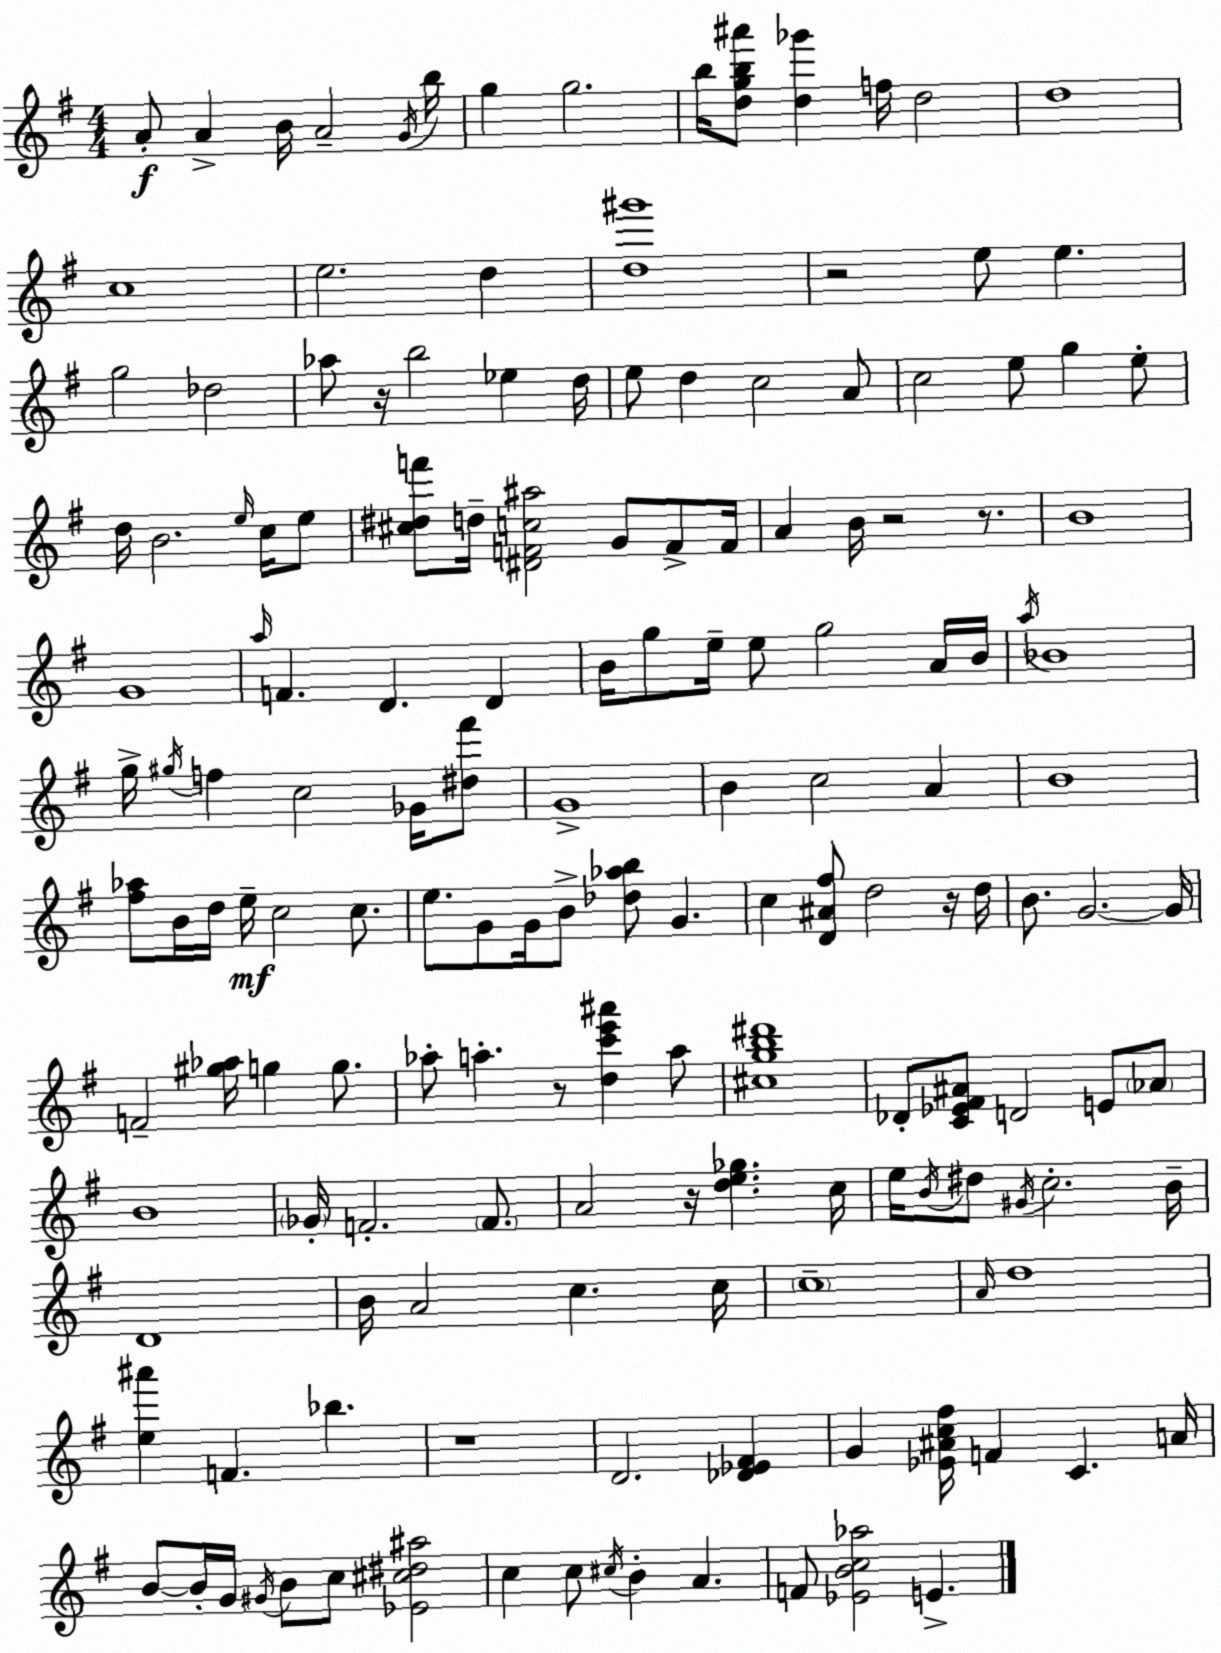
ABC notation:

X:1
T:
M:4/4
L:1/8
K:G
!f!.A !accent!A2 B/2 !tenuto!A4 {/G/2} b/2 | g2 g6 | b/2 [dgb^a'] [d_g']2 =f/2 d4 | d8 |
c8 | e6 d2 | [d^g']8 | z4 e e3 |
g4 _d4 | _a z/2 b4 _e2 d/2 | e d2 c4 A | c4 e g2 .e |
d/2 B6 {e/2} c/2 e | [^c^d=f'] !tenuto!=d/2 [^D=F=c^a]4 G !accent!=F =F/2 | A2 B/2 z4 z3/2 | B8 |
G8 | {a/2} =F3 D3 D2 | B/2 g !tenuto!e/2 e g4 A/2 B/2 | {/a/2} _B8 |
!accent!g/2 {/^g/2} =f2 c4 _G/2 [^d^f'] | !accent!G8 | B2 c4 A2 | B8 |
[f_a] B/2 d/2 !mf!!tenuto!e/2 c4 c3/2 | e3/2 G G/2 !accent!B [_d_ab] G3 | c2 [D^Af] d4 z/2 d/2 | B3/2 G6- G/2 |
!tenuto!=F4 [^g_a]/2 =g2 =g3/2 | ._a .=a3 z [dc'e'^a']2 =a | [^cgb^d']8 | ._D [C_EF^A] =D4 =E _A |
B8 | ._G/2 .=F6 =F3/2 | A4 z/2 [de_g]3 c/2 | e/2 {/B/2} ^d {/^G/2} .c6 !tenuto!B/2 |
D8 | B/2 A4 c3 c/2 | !tenuto!c8 | {A/2} d8 |
[e^a']2 =F3 _b3 | z8 | D6 [_D_EF]2 | G2 [_E^Acf]/2 =F2 C3 =A/2 |
B- .B/2 G/2 {/^G/2} B c [_E^c^d^a]4 | c2 c {/^c/2} .B2 A3 | =F [_EBc_a]4 !accent!=E3 |]